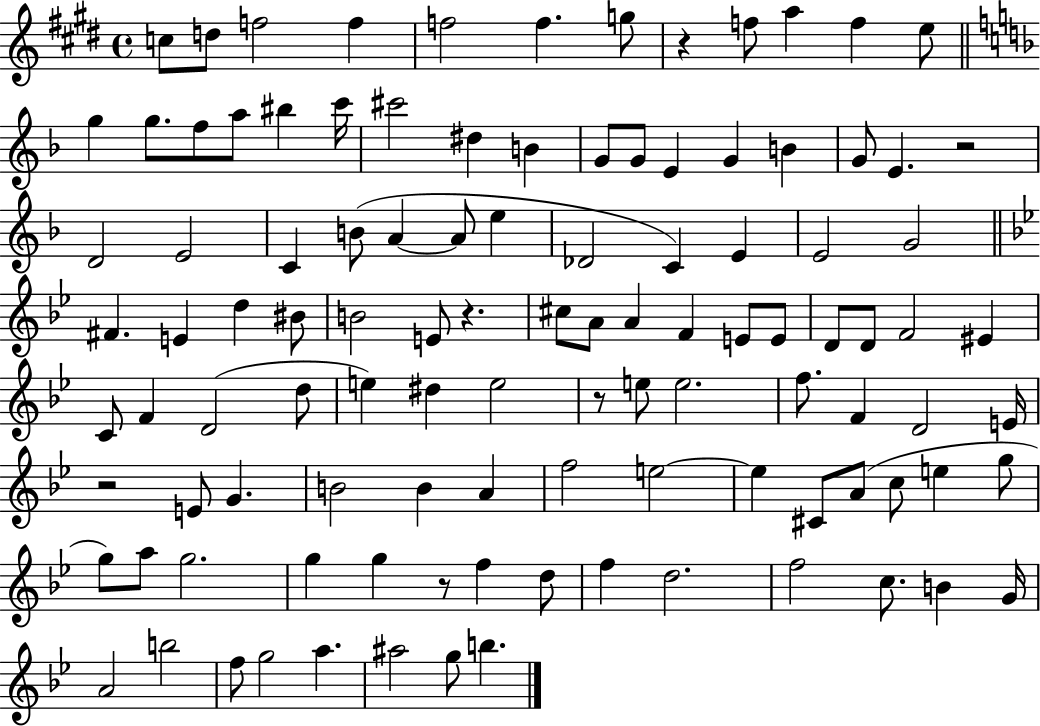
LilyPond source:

{
  \clef treble
  \time 4/4
  \defaultTimeSignature
  \key e \major
  c''8 d''8 f''2 f''4 | f''2 f''4. g''8 | r4 f''8 a''4 f''4 e''8 | \bar "||" \break \key d \minor g''4 g''8. f''8 a''8 bis''4 c'''16 | cis'''2 dis''4 b'4 | g'8 g'8 e'4 g'4 b'4 | g'8 e'4. r2 | \break d'2 e'2 | c'4 b'8( a'4~ a'8 e''4 | des'2 c'4) e'4 | e'2 g'2 | \break \bar "||" \break \key bes \major fis'4. e'4 d''4 bis'8 | b'2 e'8 r4. | cis''8 a'8 a'4 f'4 e'8 e'8 | d'8 d'8 f'2 eis'4 | \break c'8 f'4 d'2( d''8 | e''4) dis''4 e''2 | r8 e''8 e''2. | f''8. f'4 d'2 e'16 | \break r2 e'8 g'4. | b'2 b'4 a'4 | f''2 e''2~ | e''4 cis'8 a'8( c''8 e''4 g''8 | \break g''8) a''8 g''2. | g''4 g''4 r8 f''4 d''8 | f''4 d''2. | f''2 c''8. b'4 g'16 | \break a'2 b''2 | f''8 g''2 a''4. | ais''2 g''8 b''4. | \bar "|."
}